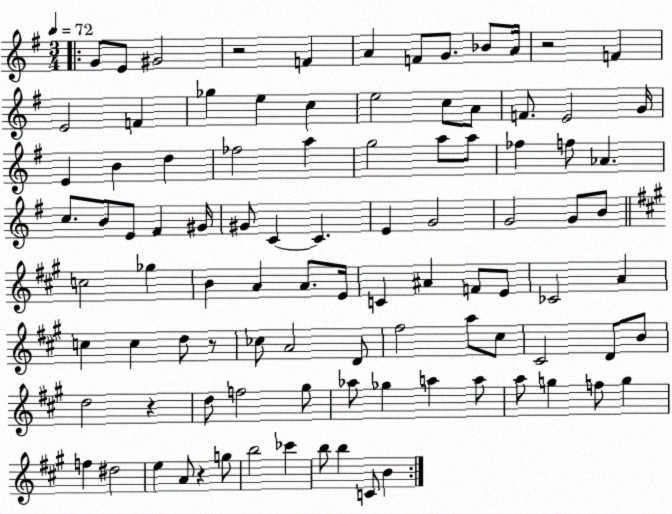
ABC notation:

X:1
T:
M:3/4
L:1/8
Q:1/4=72
K:G
|: G E ^G4 | z4 =F2 | A2 =F G3/2 _B A/2 | z4 =F2 |
E4 =F2 | _g2 e2 c2 | e4 c A | =F3/2 E4 G/2 |
E2 B2 d2 | _f4 a2 | g4 a a | _f2 =f _A3 |
c3/2 B E F2 ^G/2 | ^G C2- C3 | E2 G4 | G4 G B ||
K:A
=c4 _g2 | B2 A2 A3/2 E/2 | =C2 ^A2 =F E | _C4 A2 |
=c2 =c2 d z | _c A4 D | f4 a c | C4 D B |
d4 z2 | d =f4 g | _a _g2 =a2 =a | a =g2 =f =g2 |
=f2 ^d4 | e2 A z2 =g | b4 _c'2 | b b2 =C B2 :|